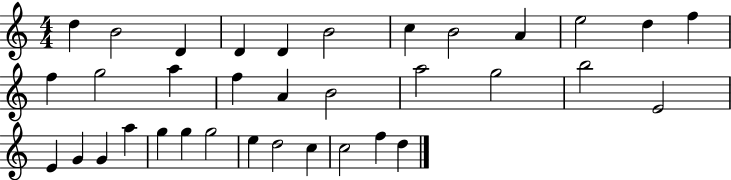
{
  \clef treble
  \numericTimeSignature
  \time 4/4
  \key c \major
  d''4 b'2 d'4 | d'4 d'4 b'2 | c''4 b'2 a'4 | e''2 d''4 f''4 | \break f''4 g''2 a''4 | f''4 a'4 b'2 | a''2 g''2 | b''2 e'2 | \break e'4 g'4 g'4 a''4 | g''4 g''4 g''2 | e''4 d''2 c''4 | c''2 f''4 d''4 | \break \bar "|."
}